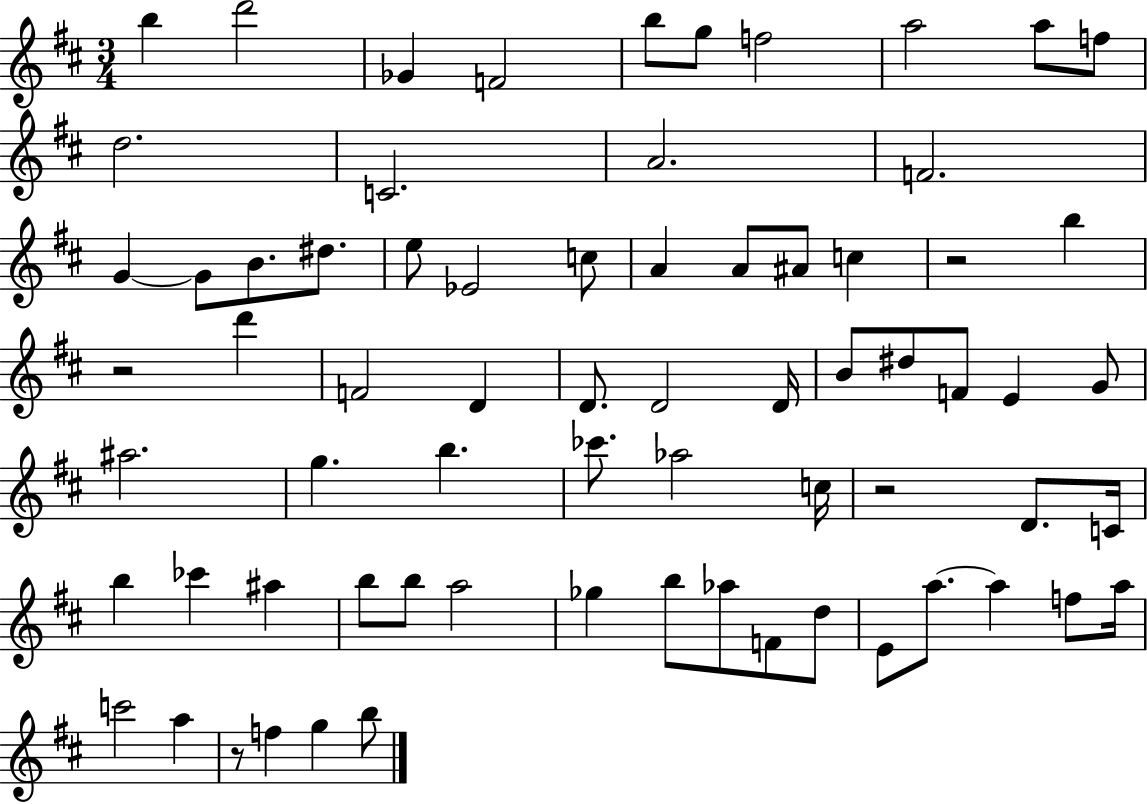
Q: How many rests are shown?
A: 4